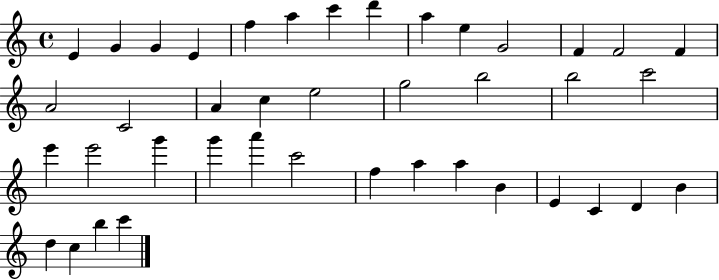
{
  \clef treble
  \time 4/4
  \defaultTimeSignature
  \key c \major
  e'4 g'4 g'4 e'4 | f''4 a''4 c'''4 d'''4 | a''4 e''4 g'2 | f'4 f'2 f'4 | \break a'2 c'2 | a'4 c''4 e''2 | g''2 b''2 | b''2 c'''2 | \break e'''4 e'''2 g'''4 | g'''4 a'''4 c'''2 | f''4 a''4 a''4 b'4 | e'4 c'4 d'4 b'4 | \break d''4 c''4 b''4 c'''4 | \bar "|."
}